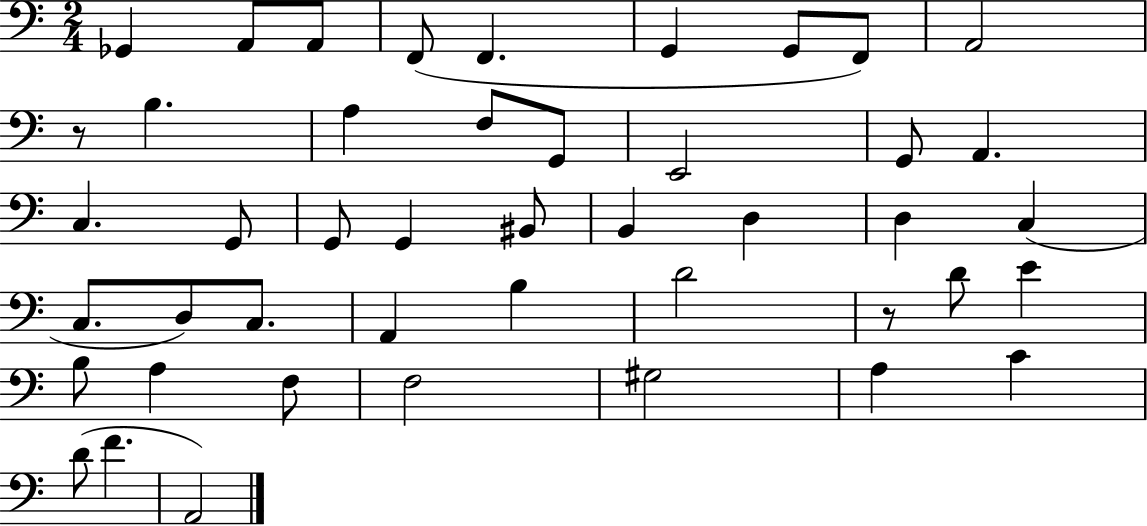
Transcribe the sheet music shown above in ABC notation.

X:1
T:
M:2/4
L:1/8
K:C clef=bass
_G,,2 A,, A,, | (F,, F,,3 | G,,2 G,, F,,) | A,,4 |
z B,3 | A,2 F, G,, | E,,4 | G,, A,,3 |
C,3 G,, | G,, G,,2 ^B,, | B,,2 D,2 | D,2 (C,2 |
C,3/2 D,) C,3/2 | A,,2 B,2 | D4 | z D E2 |
B, A,2 F, | F,4 | ^G,4 | A,2 C2 |
(D F3 | A,,4) |]